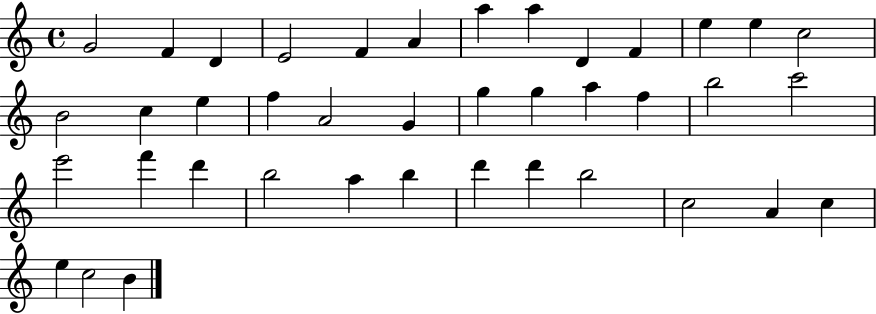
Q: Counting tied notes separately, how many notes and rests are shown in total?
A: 40